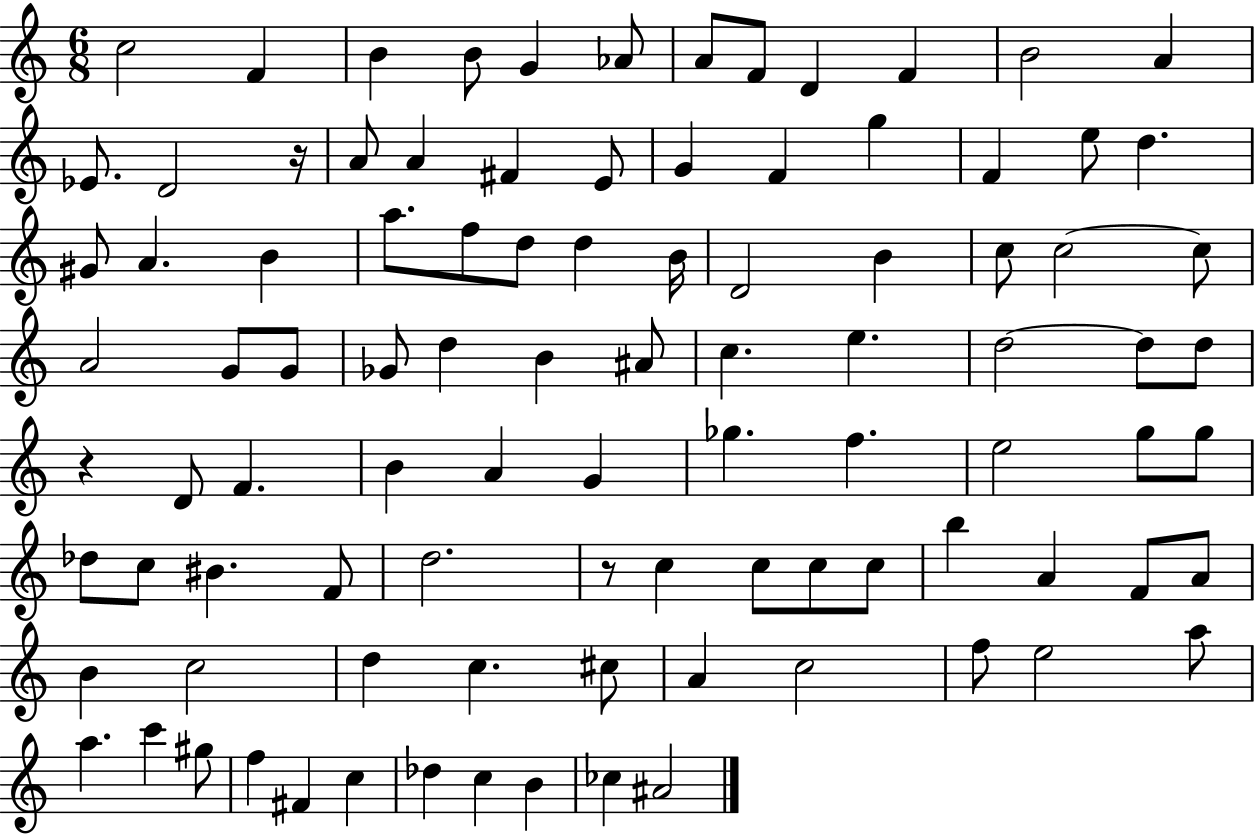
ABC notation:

X:1
T:
M:6/8
L:1/8
K:C
c4 F2 | B2 B G2 _A | A F D2 F2 | B4 A2 |
_E3/2 D4 z/2 | A A2 ^F2 E | G2 F2 g2 | F2 e d3 |
^G A3 B2 | a3/2 f d d2 B/2 | D4 B2 | c c4- c |
A4 G G | _G d2 B2 ^A | c3 e3 | d4- d d |
z2 D F3 | B2 A2 G2 | _g3 f3 | e4 g g |
_d c ^B3 F | d6 | z c2 c c c | b2 A2 F A |
B2 c4 | d2 c3 ^c | A2 c4 | f e4 a |
a3 c'2 ^g | f2 ^F2 c2 | _d2 c2 B2 | _c2 ^A4 |]